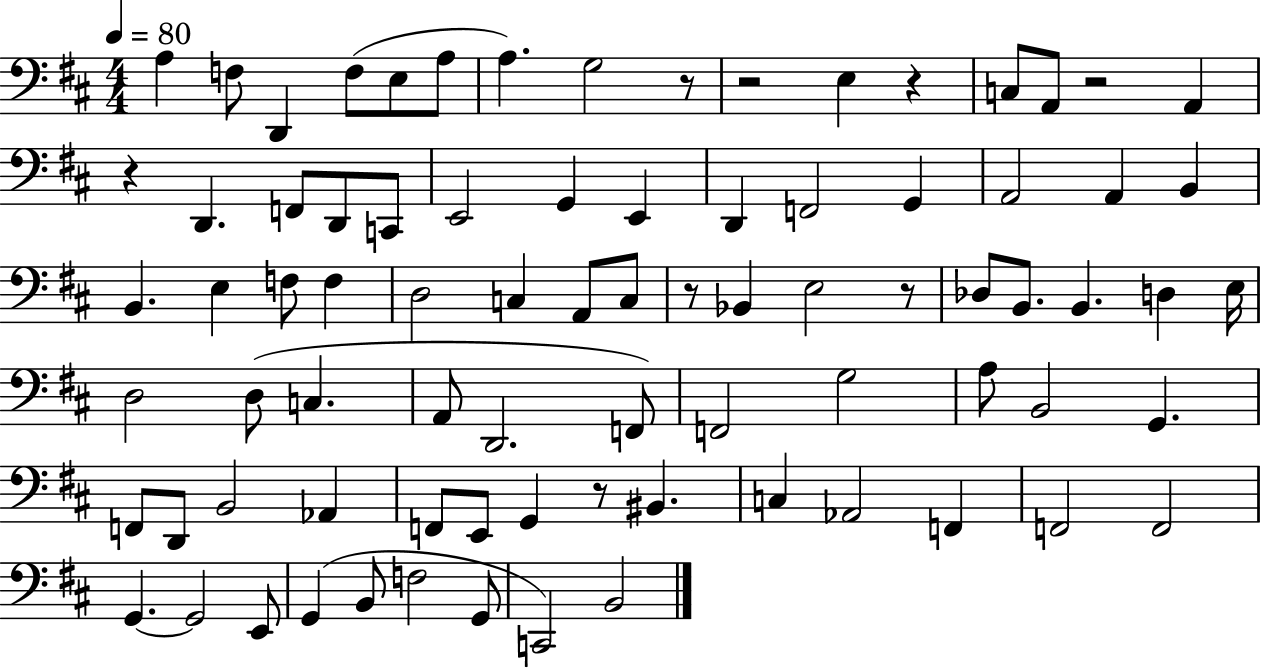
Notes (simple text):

A3/q F3/e D2/q F3/e E3/e A3/e A3/q. G3/h R/e R/h E3/q R/q C3/e A2/e R/h A2/q R/q D2/q. F2/e D2/e C2/e E2/h G2/q E2/q D2/q F2/h G2/q A2/h A2/q B2/q B2/q. E3/q F3/e F3/q D3/h C3/q A2/e C3/e R/e Bb2/q E3/h R/e Db3/e B2/e. B2/q. D3/q E3/s D3/h D3/e C3/q. A2/e D2/h. F2/e F2/h G3/h A3/e B2/h G2/q. F2/e D2/e B2/h Ab2/q F2/e E2/e G2/q R/e B#2/q. C3/q Ab2/h F2/q F2/h F2/h G2/q. G2/h E2/e G2/q B2/e F3/h G2/e C2/h B2/h